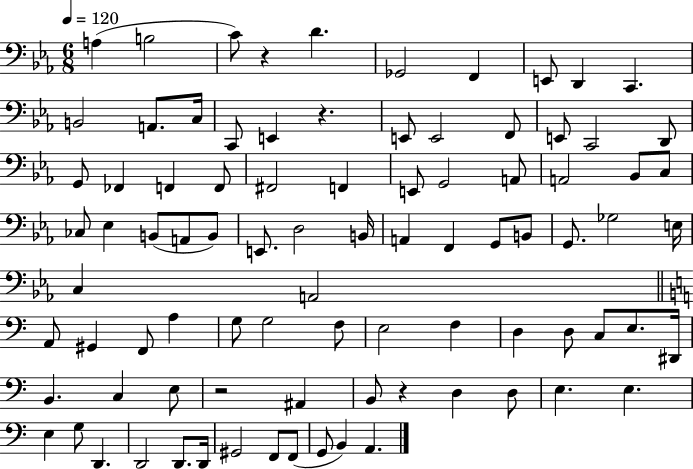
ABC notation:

X:1
T:
M:6/8
L:1/8
Q:1/4=120
K:Eb clef=bass
(=A,2 =B,4 | C) z2 D3 | _G,,4 F,,2 | =E,, D,,2 C,,3 |
=B,,4 =A,,3/2 C,/2 | C,, =E,,2 z3 | =E,, =E,,4 F,, | =E,, C,,4 D,, |
G,, _F,,2 =F,,2 =F,, | ^F,,4 =F,,2 | =E,, G,,4 =A,, | =A,,4 B,, C, |
_C, E,2 (=B,, =A,, =B,,) | =E,,3/2 D,4 =B,,/2 | =A,,2 F,,2 G,, =B,, | G,,3/2 _G,4 =E,/2 |
C,2 =A,,4 ||
K:C clef=bass
A,, ^G,,2 F,, A,2 | G, G,4 F, | E,4 F,2 | D,2 D, C, E,3/2 ^D,,/2 |
B,,3 C,2 E, | z4 ^A,,2 | B,, z2 D,2 D, | E,3 E,3 |
E,2 G, D,,3 | D,,4 D,,3/2 D,,/2 | ^G,,4 F,, (F,, | G,, B,,2) A,,3 |]